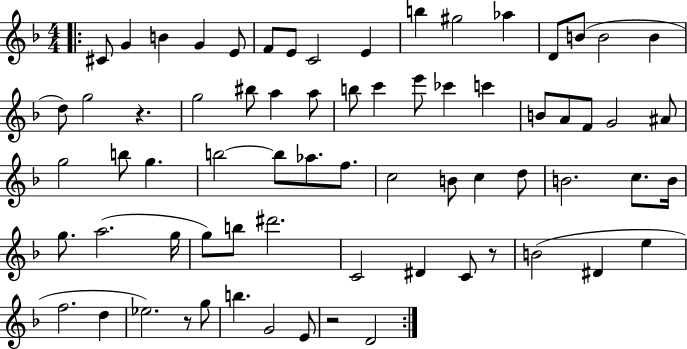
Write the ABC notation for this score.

X:1
T:
M:4/4
L:1/8
K:F
|: ^C G2 =B2 G2 E | F E C4 E2 | =b2 ^g4 _a2 | D (=B =B4 =B2 |
d) g4 z3 | g4 ^b a2 a | =b c'2 e' _c'2 =c'2 | =B A F G4 ^A |
g4 =b g3 | =b4- =b _a3/2 f3/2 | c4 =B c2 d | =B6 c3/2 =B/2 |
g3/2 (a6 g/2 | g) =b ^d'6 | C4 ^D2 C z | (=B4 ^D2 e2 |
f6 d2 | _e6) z g | =b3 G4 E | z4 D4 :|